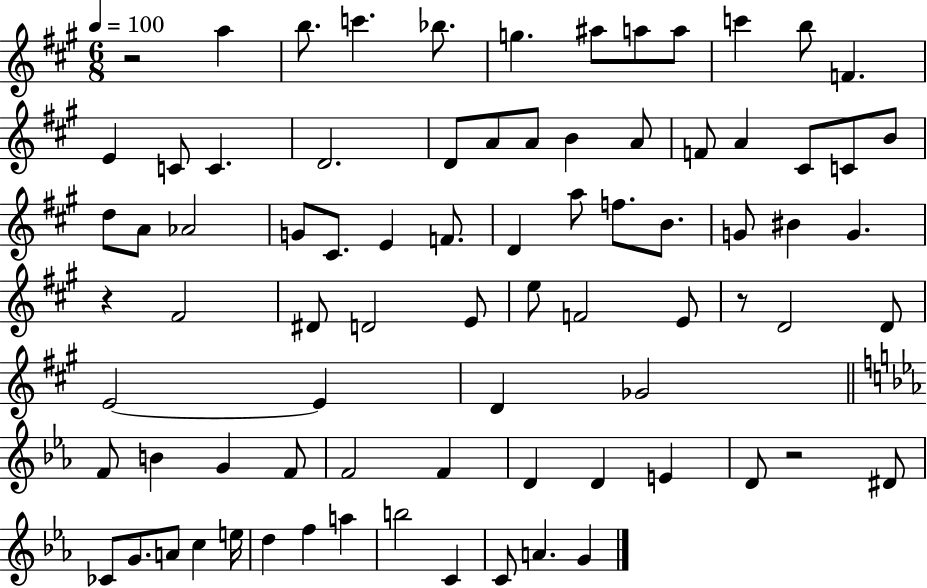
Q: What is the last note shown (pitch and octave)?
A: G4